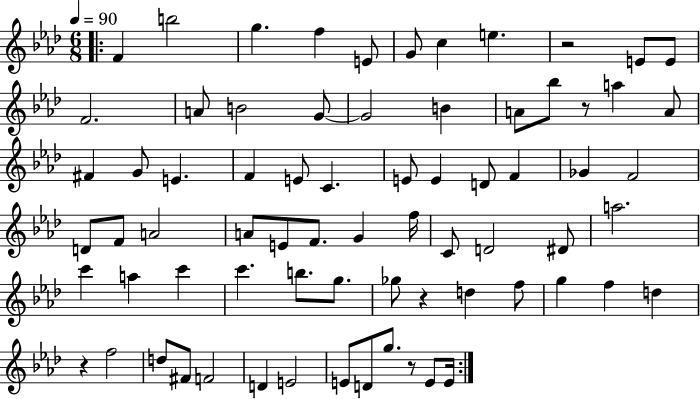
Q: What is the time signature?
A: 6/8